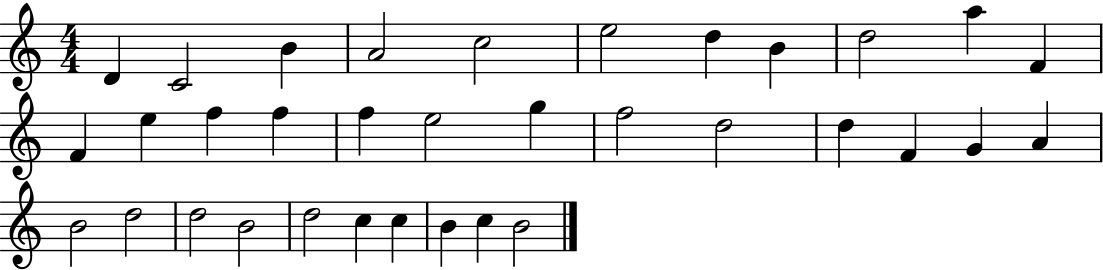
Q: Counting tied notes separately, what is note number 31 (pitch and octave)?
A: C5